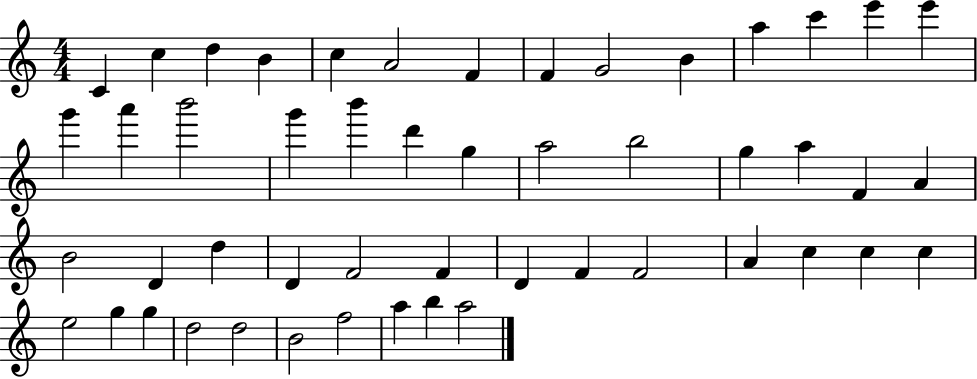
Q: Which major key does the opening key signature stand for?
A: C major